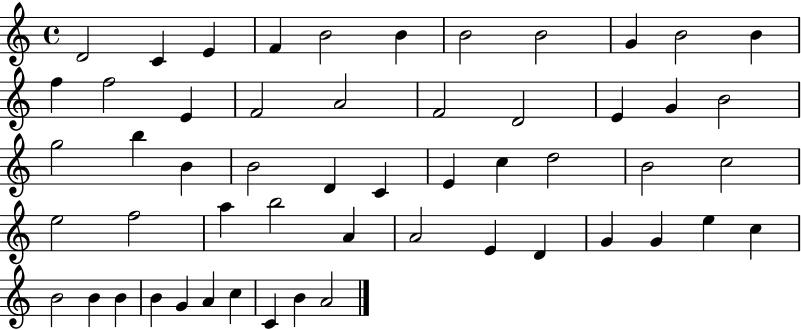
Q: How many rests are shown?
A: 0